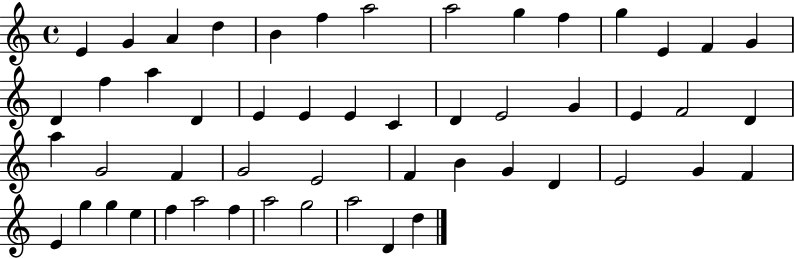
E4/q G4/q A4/q D5/q B4/q F5/q A5/h A5/h G5/q F5/q G5/q E4/q F4/q G4/q D4/q F5/q A5/q D4/q E4/q E4/q E4/q C4/q D4/q E4/h G4/q E4/q F4/h D4/q A5/q G4/h F4/q G4/h E4/h F4/q B4/q G4/q D4/q E4/h G4/q F4/q E4/q G5/q G5/q E5/q F5/q A5/h F5/q A5/h G5/h A5/h D4/q D5/q